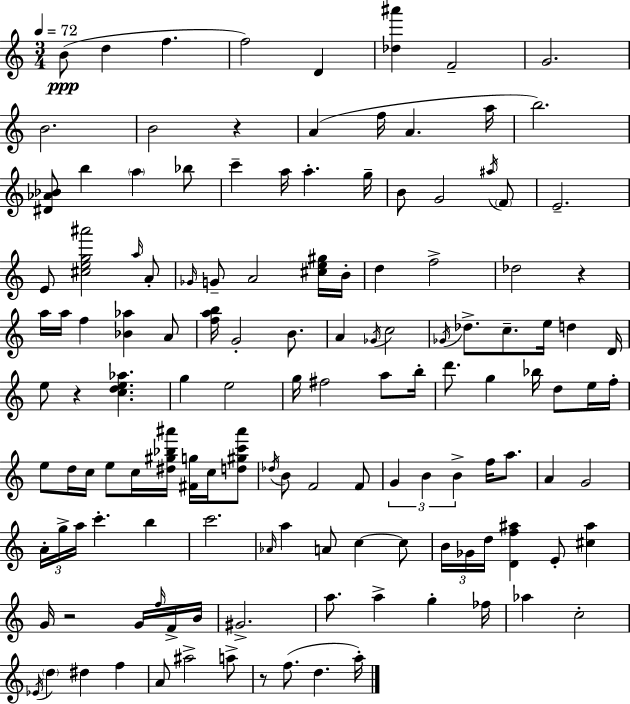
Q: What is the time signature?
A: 3/4